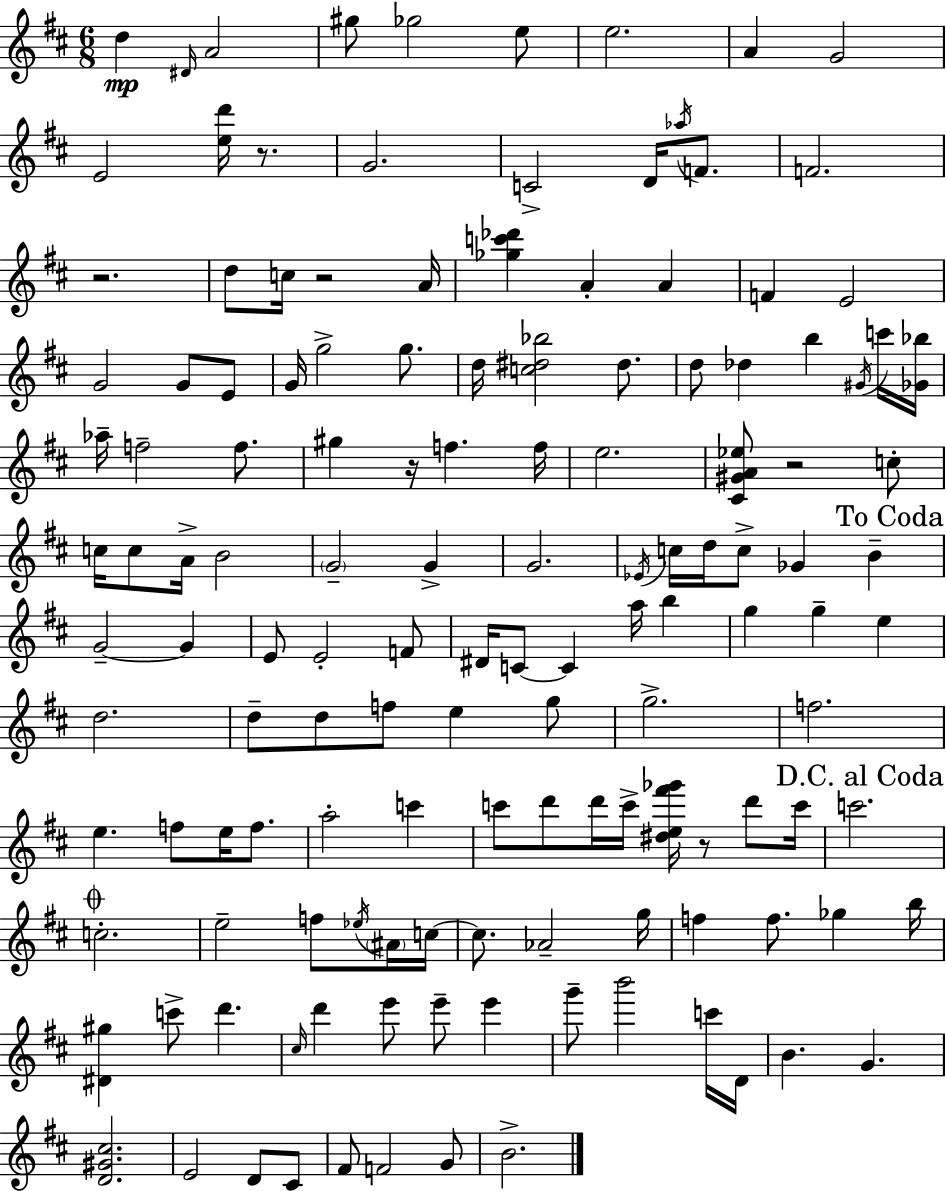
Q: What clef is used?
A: treble